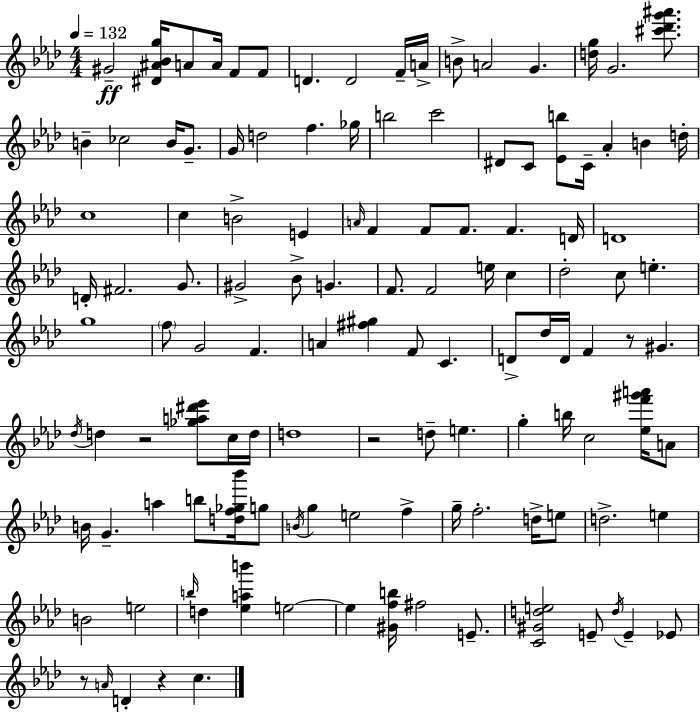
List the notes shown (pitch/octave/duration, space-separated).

G#4/h [D#4,A#4,Bb4,G5]/s A4/e A4/s F4/e F4/e D4/q. D4/h F4/s A4/s B4/e A4/h G4/q. [D5,G5]/s G4/h. [C#6,Db6,G6,A#6]/e. B4/q Cb5/h B4/s G4/e. G4/s D5/h F5/q. Gb5/s B5/h C6/h D#4/e C4/e [Eb4,B5]/e C4/s Ab4/q B4/q D5/s C5/w C5/q B4/h E4/q {A4/s} F4/q F4/e F4/e. F4/q. D4/s D4/w D4/s F#4/h. G4/e. G#4/h Bb4/e G4/q. F4/e. F4/h E5/s C5/q Db5/h C5/e E5/q. G5/w F5/e G4/h F4/q. A4/q [F#5,G#5]/q F4/e C4/q. D4/e Db5/s D4/s F4/q R/e G#4/q. {Db5/s} D5/q R/h [Gb5,A5,D#6,Eb6]/e C5/s D5/s D5/w R/h D5/e E5/q. G5/q B5/s C5/h [Eb5,F6,G#6,A6]/s A4/e B4/s G4/q. A5/q B5/e [D5,F5,Gb5,Bb6]/s G5/e {B4/s} G5/q E5/h F5/q G5/s F5/h. D5/s E5/e D5/h. E5/q B4/h E5/h {B5/s} D5/q [Eb5,A5,B6]/q E5/h E5/q [G#4,F5,B5]/s F#5/h E4/e. [C4,G#4,D5,E5]/h E4/e {D5/s} E4/q Eb4/e R/e {A4/s} D4/q R/q C5/q.